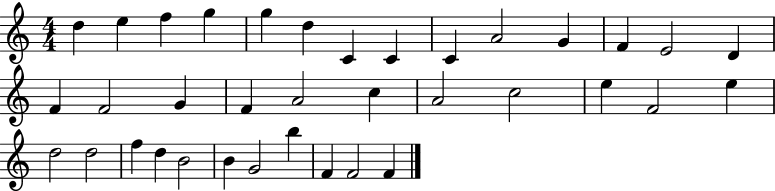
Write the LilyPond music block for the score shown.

{
  \clef treble
  \numericTimeSignature
  \time 4/4
  \key c \major
  d''4 e''4 f''4 g''4 | g''4 d''4 c'4 c'4 | c'4 a'2 g'4 | f'4 e'2 d'4 | \break f'4 f'2 g'4 | f'4 a'2 c''4 | a'2 c''2 | e''4 f'2 e''4 | \break d''2 d''2 | f''4 d''4 b'2 | b'4 g'2 b''4 | f'4 f'2 f'4 | \break \bar "|."
}